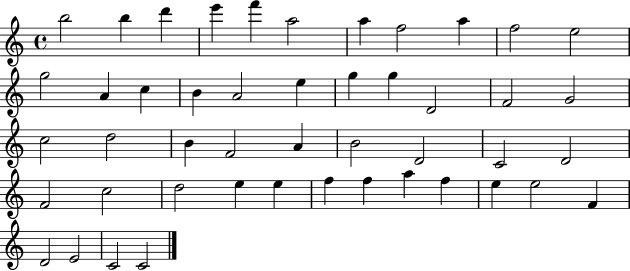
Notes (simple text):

B5/h B5/q D6/q E6/q F6/q A5/h A5/q F5/h A5/q F5/h E5/h G5/h A4/q C5/q B4/q A4/h E5/q G5/q G5/q D4/h F4/h G4/h C5/h D5/h B4/q F4/h A4/q B4/h D4/h C4/h D4/h F4/h C5/h D5/h E5/q E5/q F5/q F5/q A5/q F5/q E5/q E5/h F4/q D4/h E4/h C4/h C4/h